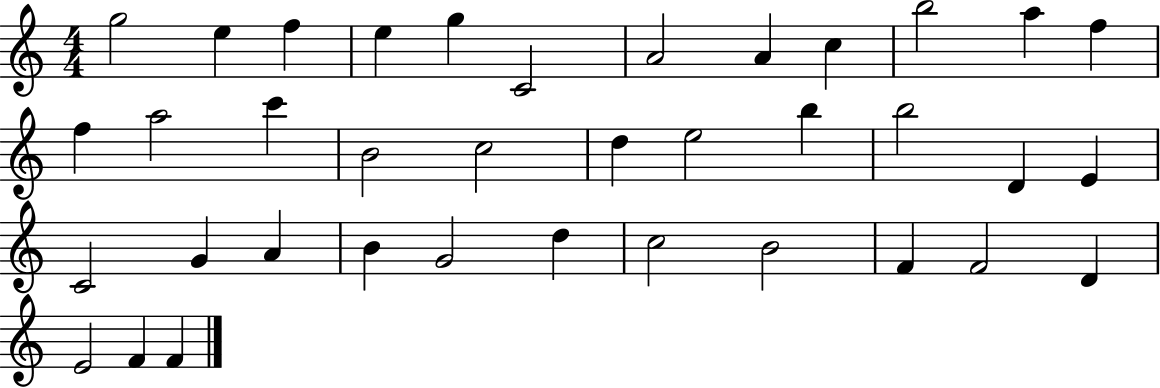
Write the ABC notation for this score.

X:1
T:
M:4/4
L:1/8
K:C
g4 e2 f2 | e2 g2 C4 | A4 A2 c2 | b4 a2 f2 |
f2 a4 c'2 | B4 c4 | d2 e4 b2 | b4 D2 E2 |
C4 G2 A2 | B2 G4 d2 | c4 B4 | F2 F4 D2 |
E4 F2 F2 |]